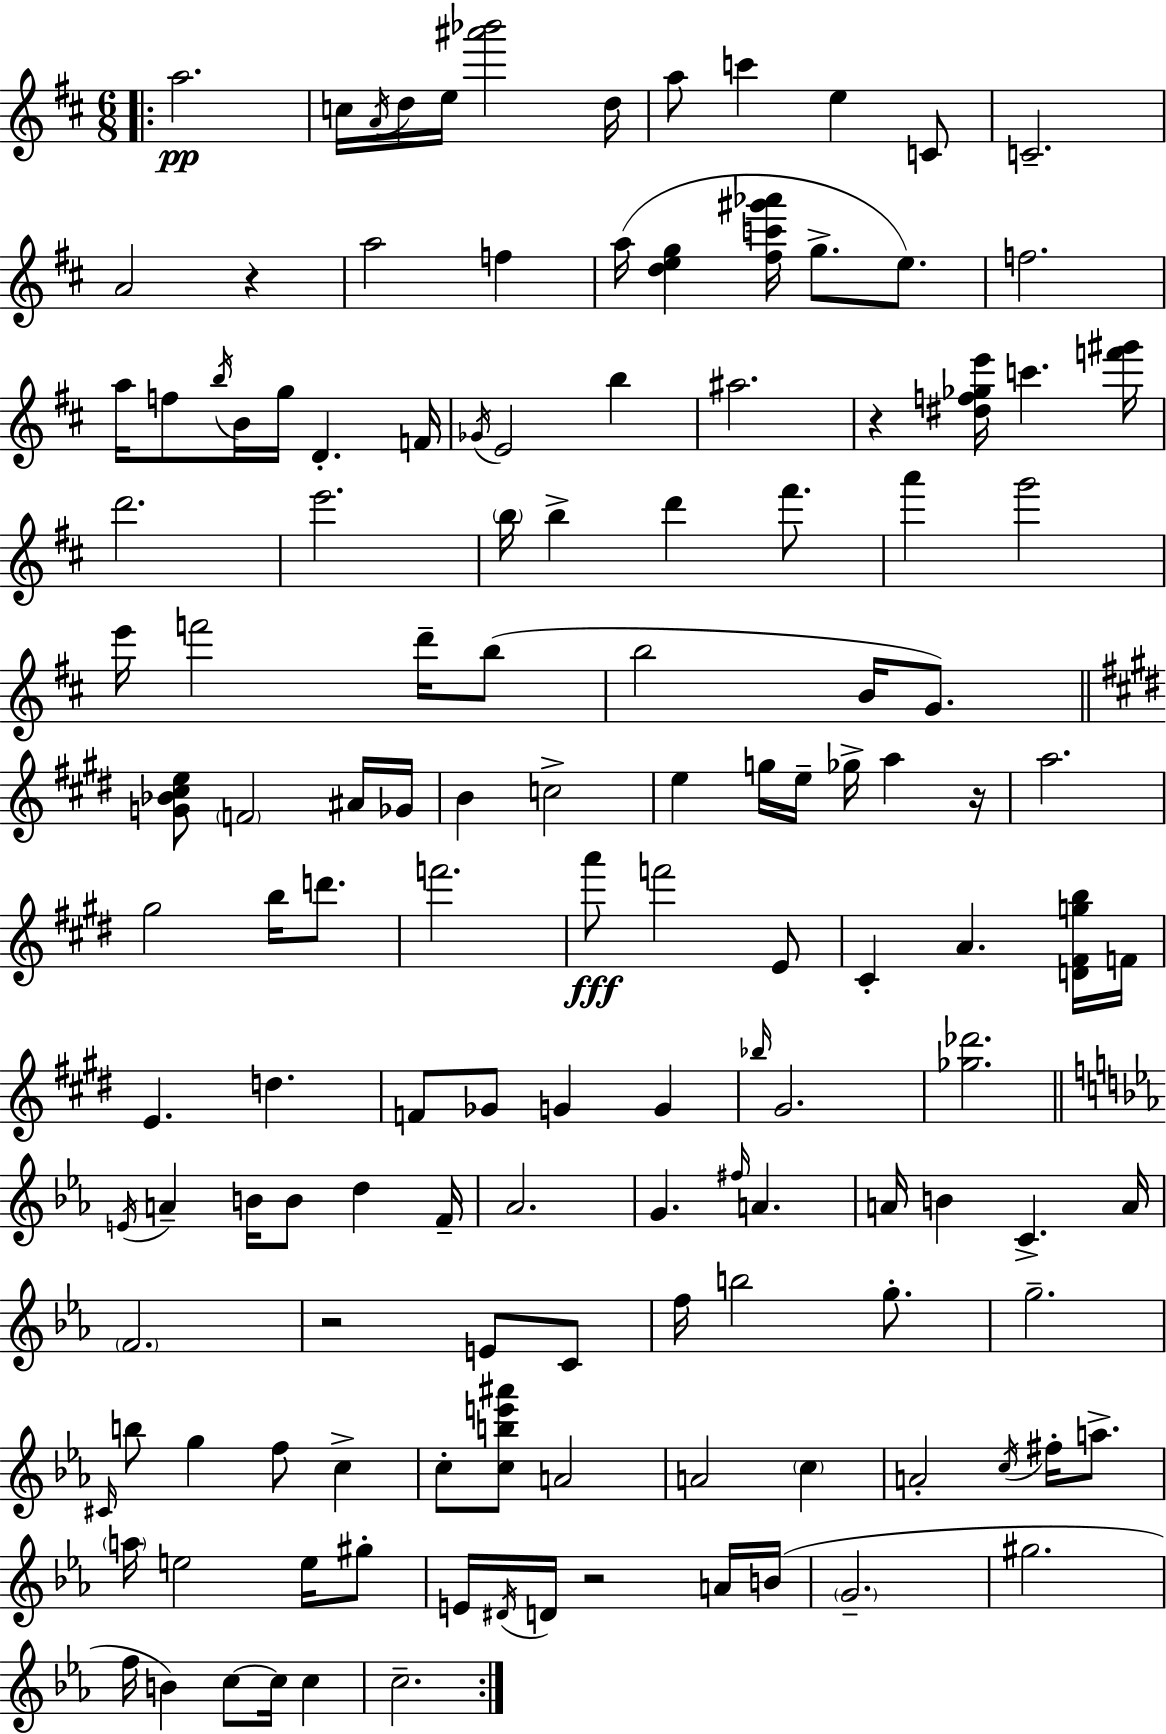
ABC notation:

X:1
T:
M:6/8
L:1/8
K:D
|: !pp!a6 | =c/2 {/A/2} d/2 e/2 [^a'_b']4 d/2 | a =c'2 e2 =C | !tenuto!=C6 |
A4 z2 | a4 =f2 | (a/2 [deg]2 [f=c'^g'_a']/2 !accent!=g3/2 e3/2) | =f6 |
a/2 =f {/b/2} B/2 g/2 .D3 =F/2 | {/_G/2} E4 b2 | ^a6 | z2 [^d=f_ge']/2 =c'3 [=f'^g']/2 |
d'6 | e'6 | b/2 !accent!b2 d'2 f'3/2 | a'2 g'4 |
e'/2 =f'4 !tenuto!d'/2 (b | b4 B/2 G3/2) ||
K:E
[=G_Bce] =F4 ^A/2 _G/2 | B2 !accent!=c4 | e2 =g/2 !tenuto!e/2 !accent!_g/2 a2 z/2 | a6 |
g4 b/2 =d'3/2 | =f'6 | !fff!a' =f'4 E | .C2 A3 [=DF=gb]/2 =F/2 |
E3 =d3 | =F _G =G2 =G2 | {_b/2} G6 | [_g_d']6 ||
K:Eb
{/=E/2} !tenuto!=A2 =B/2 =B d2 !tenuto!F/2 | A6 | G3 {^f/2} =A3 | =A/2 =B2 !accent!C3 =A/2 |
F6 | z4 =E C | f/2 =b4 .g3/2 | !tenuto!g6 |
{^C/2} =b g2 f !accent!=c2 | .c [c=b=e'^a'] =A4 | =A4 c2 | .=A4 {/c/2} .^f/2 !accent!=a3/2 |
=a/2 =e4 =e/2 .^g | =E/2 {/^D/2} =D/2 z4 =A/2 (=B/2 | !tenuto!G6 | ^g6 |
f/2 =B2) c- c/2 c2 | !tenuto!c6 :|